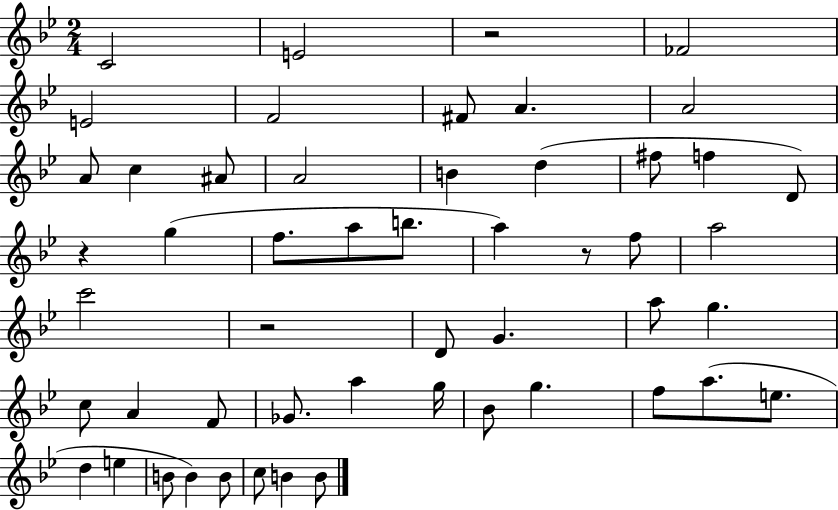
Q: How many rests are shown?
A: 4